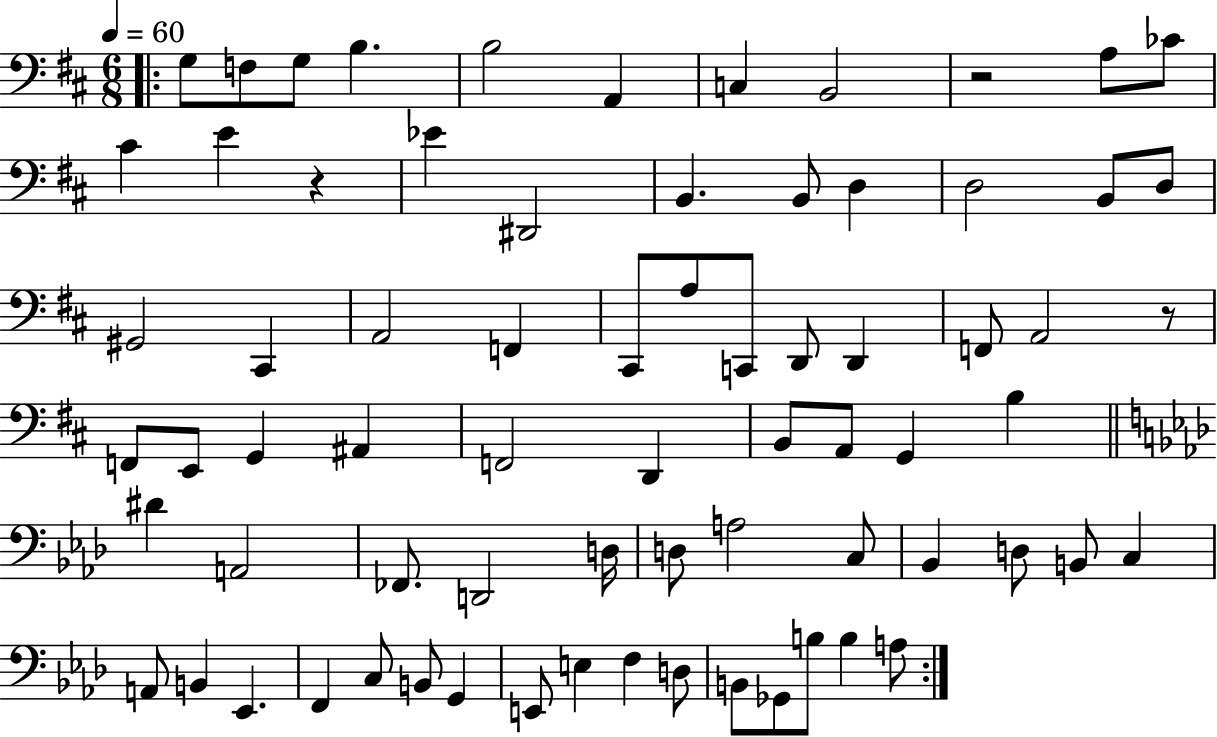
G3/e F3/e G3/e B3/q. B3/h A2/q C3/q B2/h R/h A3/e Cb4/e C#4/q E4/q R/q Eb4/q D#2/h B2/q. B2/e D3/q D3/h B2/e D3/e G#2/h C#2/q A2/h F2/q C#2/e A3/e C2/e D2/e D2/q F2/e A2/h R/e F2/e E2/e G2/q A#2/q F2/h D2/q B2/e A2/e G2/q B3/q D#4/q A2/h Fb2/e. D2/h D3/s D3/e A3/h C3/e Bb2/q D3/e B2/e C3/q A2/e B2/q Eb2/q. F2/q C3/e B2/e G2/q E2/e E3/q F3/q D3/e B2/e Gb2/e B3/e B3/q A3/e